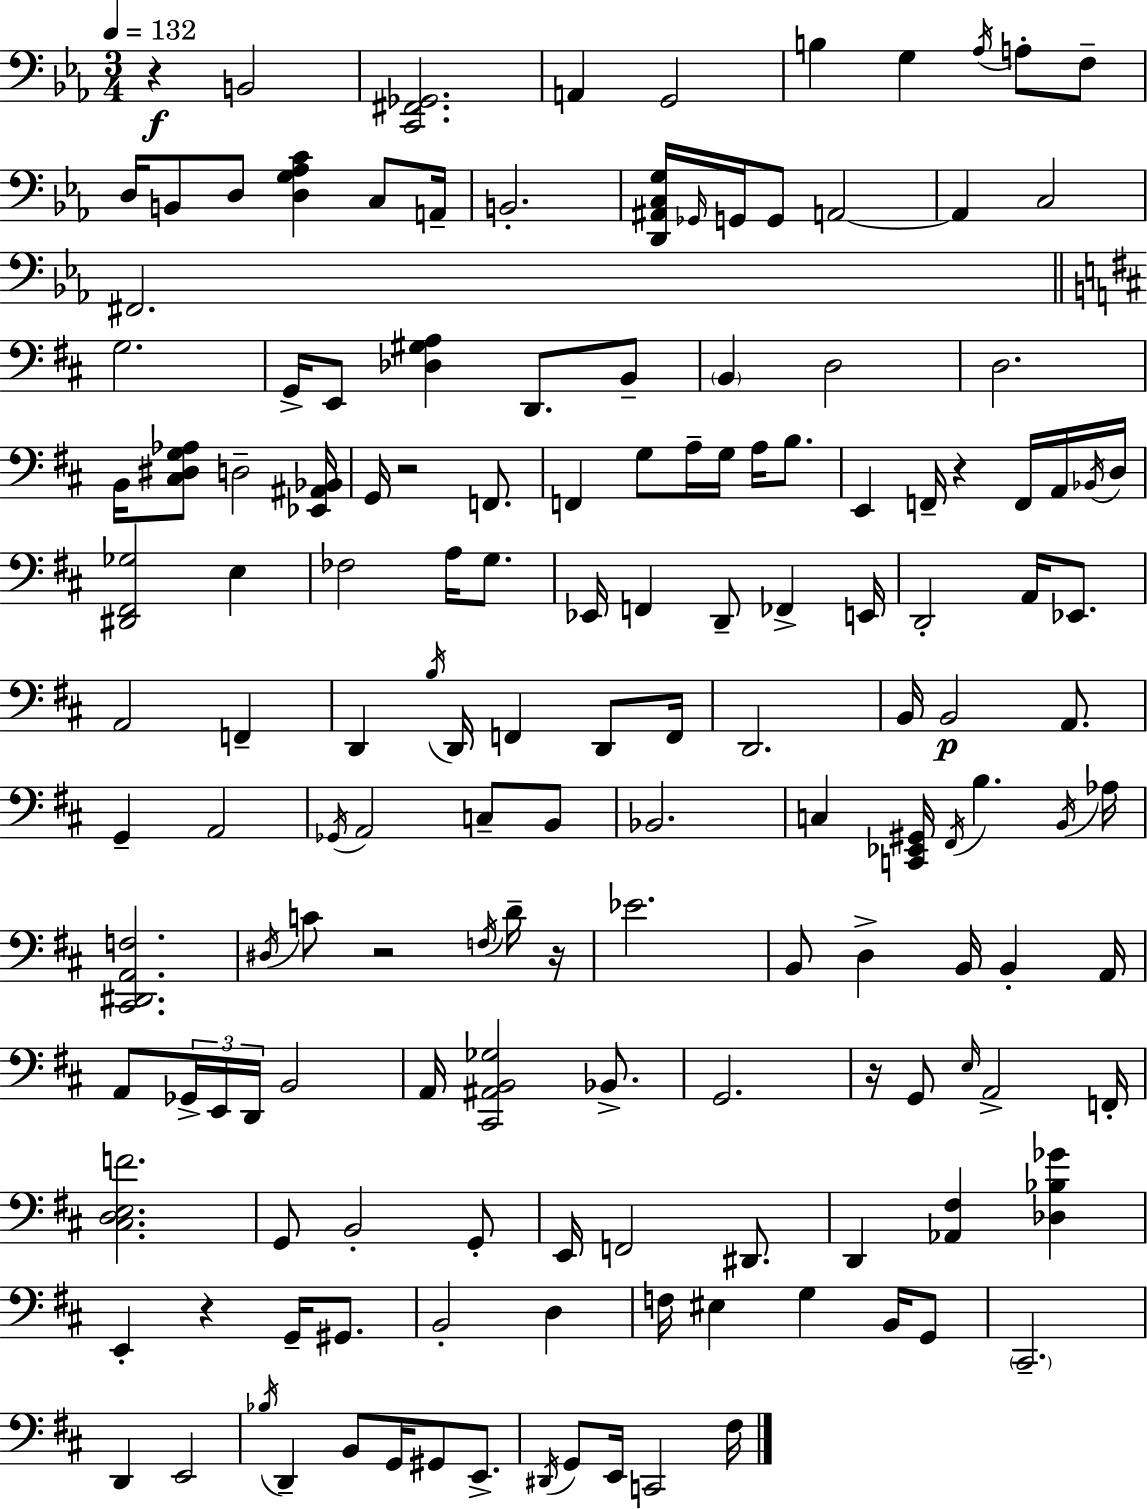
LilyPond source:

{
  \clef bass
  \numericTimeSignature
  \time 3/4
  \key c \minor
  \tempo 4 = 132
  r4\f b,2 | <c, fis, ges,>2. | a,4 g,2 | b4 g4 \acciaccatura { aes16 } a8-. f8-- | \break d16 b,8 d8 <d g aes c'>4 c8 a,16-- | b,2.-. | <d, ais, c g>16 \grace { ges,16 } g,16 g,8 a,2~ | a,4 c2 | \break fis,2. | \bar "||" \break \key d \major g2. | g,16-> e,8 <des gis a>4 d,8. b,8-- | \parenthesize b,4 d2 | d2. | \break b,16 <cis dis g aes>8 d2-- <ees, ais, bes,>16 | g,16 r2 f,8. | f,4 g8 a16-- g16 a16 b8. | e,4 f,16-- r4 f,16 a,16 \acciaccatura { bes,16 } d16 | \break <dis, fis, ges>2 e4 | fes2 a16 g8. | ees,16 f,4 d,8-- fes,4-> e,16 | d,2-. a,16 ees,8. | \break a,2 f,4-- | d,4 \acciaccatura { b16 } d,16 f,4 d,8 f,16 | d,2. | b,16 b,2\p a,8. | \break g,4-- a,2 | \acciaccatura { ges,16 } a,2 c8-- b,8 | bes,2. | c4 <c, ees, gis,>16 \acciaccatura { fis,16 } b4. \acciaccatura { b,16 } aes16 | \break <cis, dis, a, f>2. | \acciaccatura { dis16 } c'8 r2 \acciaccatura { f16 } d'16-- r16 | ees'2. | b,8 d4-> b,16 b,4-. a,16 | \break a,8 \tuplet 3/2 { ges,16-> e,16 d,16 } b,2 | a,16 <cis, ais, b, ges>2 bes,8.-> | g,2. | r16 g,8 \grace { e16 } a,2-> f,16-. | \break <cis d e f'>2. | g,8 b,2-. g,8-. | e,16 f,2 dis,8. | d,4 <aes, fis>4 <des bes ges'>4 | \break e,4-. r4 g,16-- gis,8. | b,2-. d4 | f16 eis4 g4 b,16 g,8 | \parenthesize cis,2.-- | \break d,4 e,2 | \acciaccatura { bes16 } d,4-- b,8 g,16 gis,8 e,8.-> | \acciaccatura { dis,16 } g,8 e,16 c,2 fis16 | \bar "|."
}